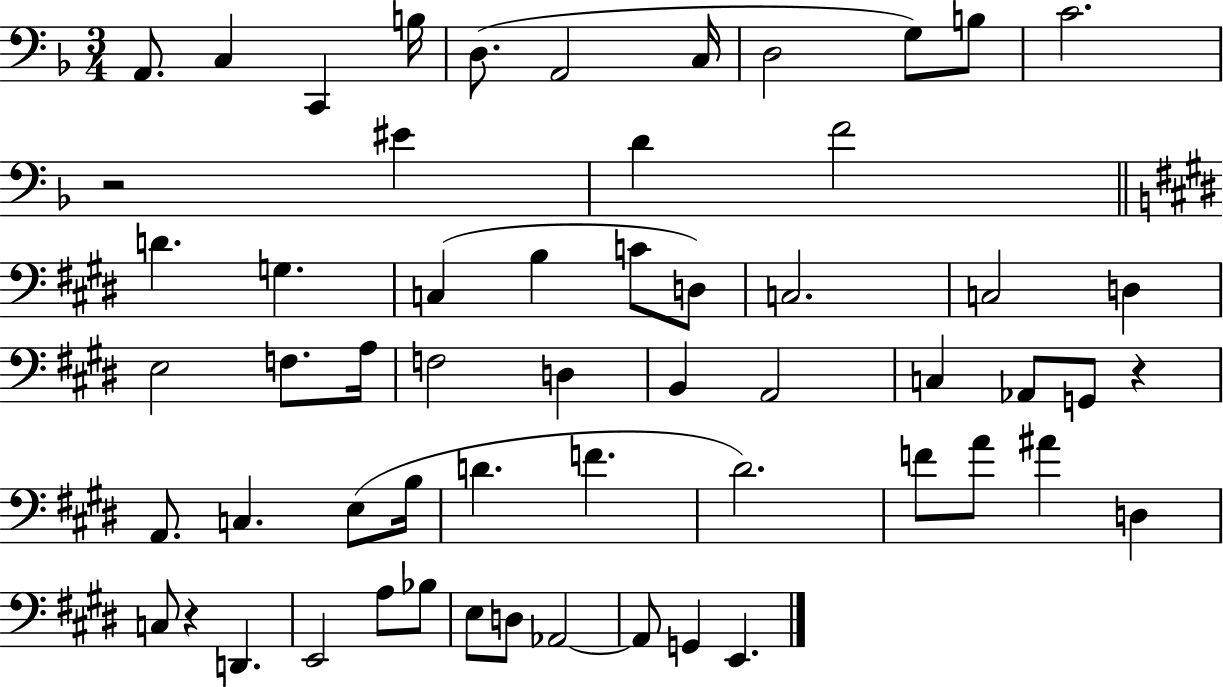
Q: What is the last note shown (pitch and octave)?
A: E2